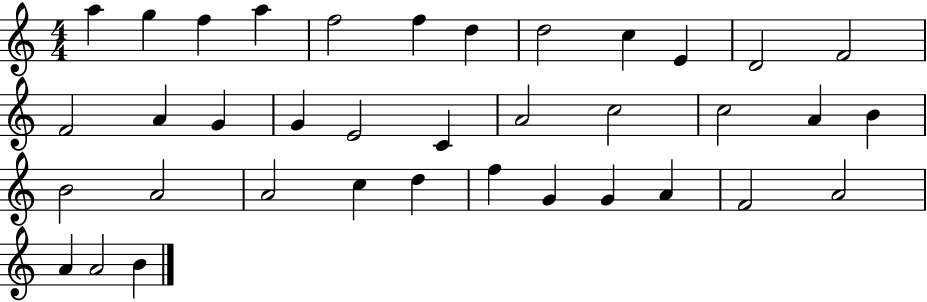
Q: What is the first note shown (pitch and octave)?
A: A5